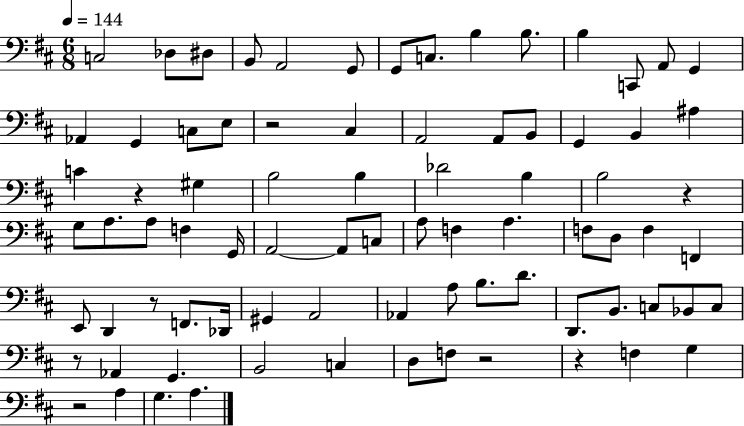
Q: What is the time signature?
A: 6/8